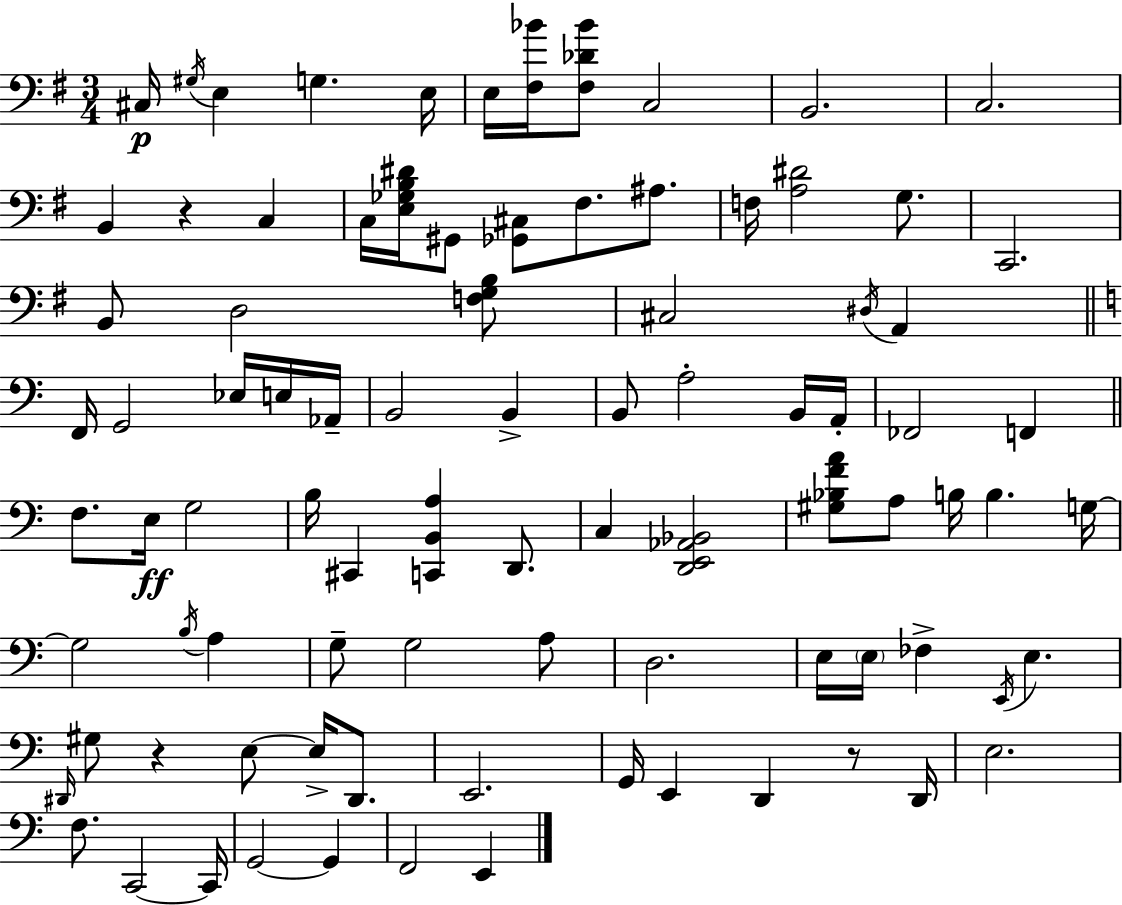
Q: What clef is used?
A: bass